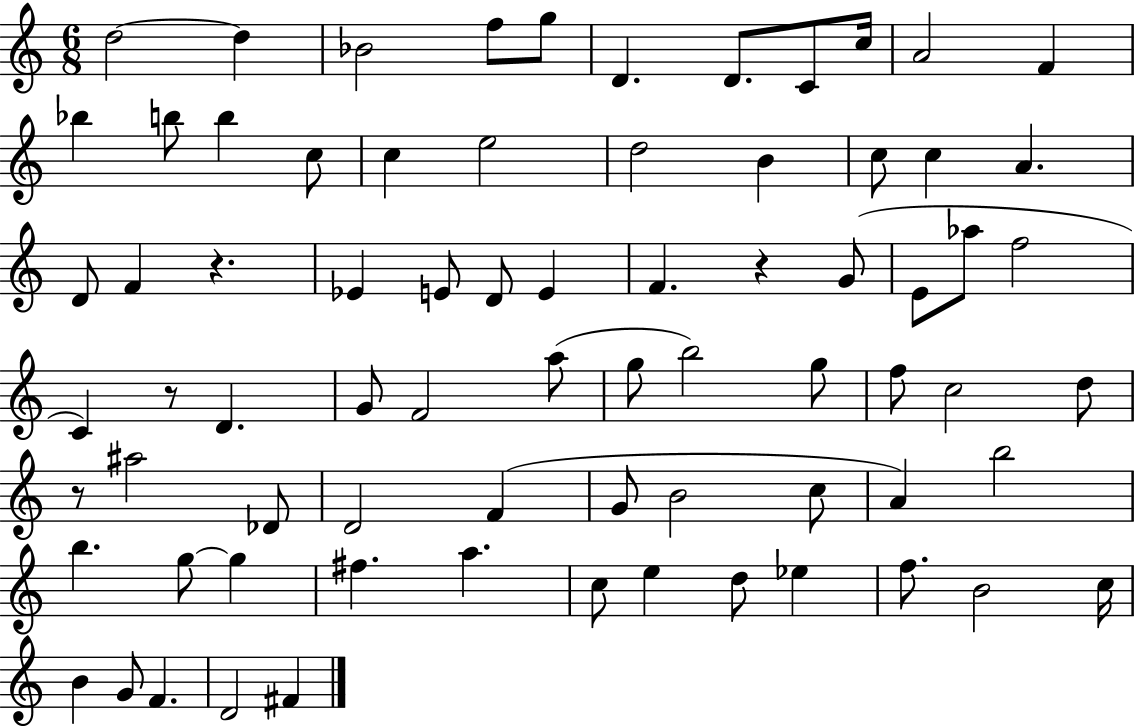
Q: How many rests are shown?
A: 4